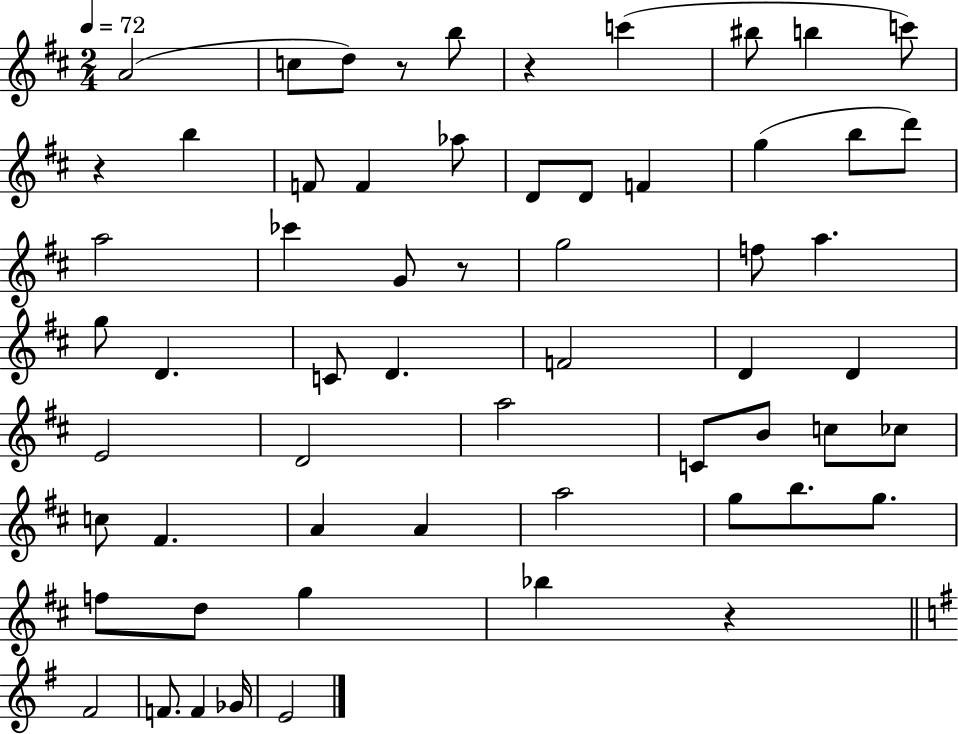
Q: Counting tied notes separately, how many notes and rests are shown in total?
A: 60